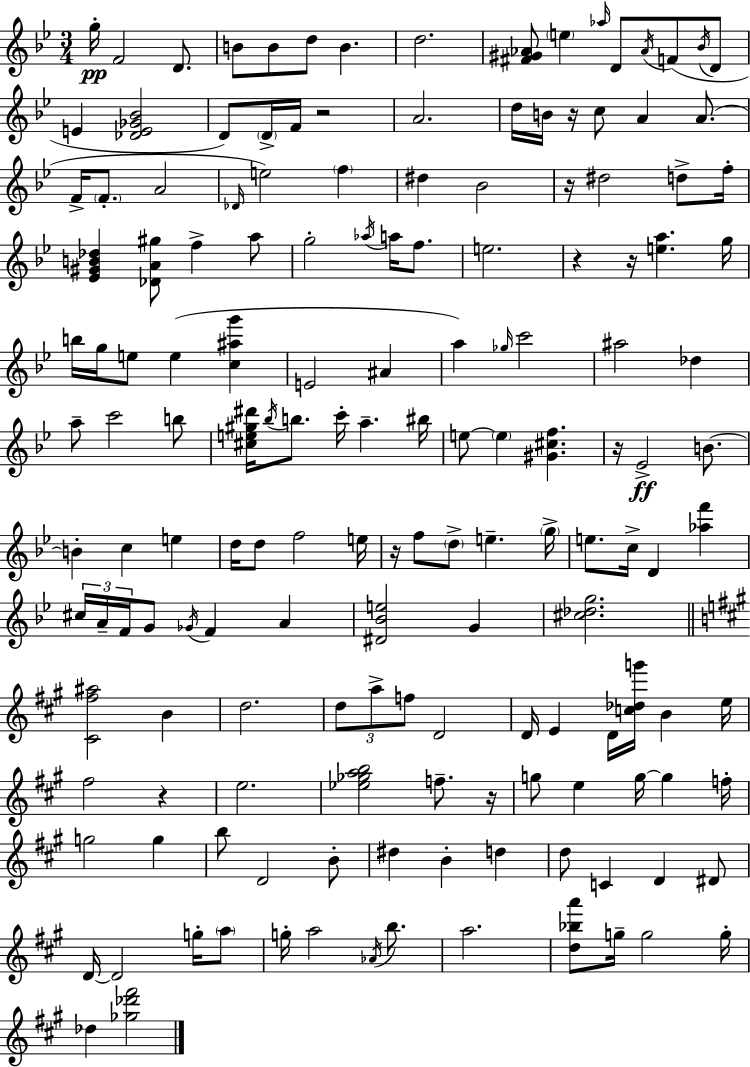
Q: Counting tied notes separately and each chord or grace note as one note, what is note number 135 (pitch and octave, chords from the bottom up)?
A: D4